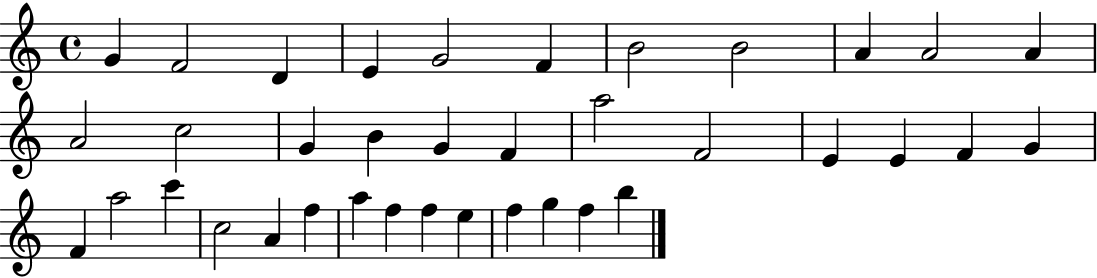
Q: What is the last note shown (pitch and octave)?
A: B5